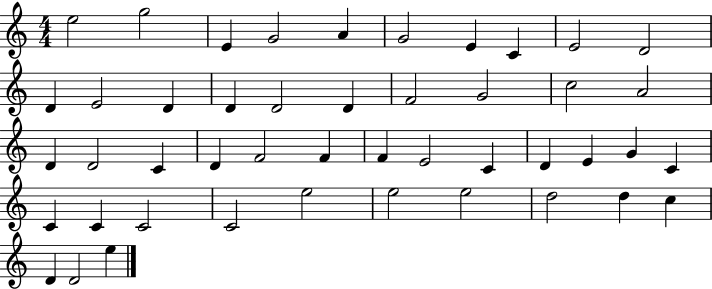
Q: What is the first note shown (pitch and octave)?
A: E5